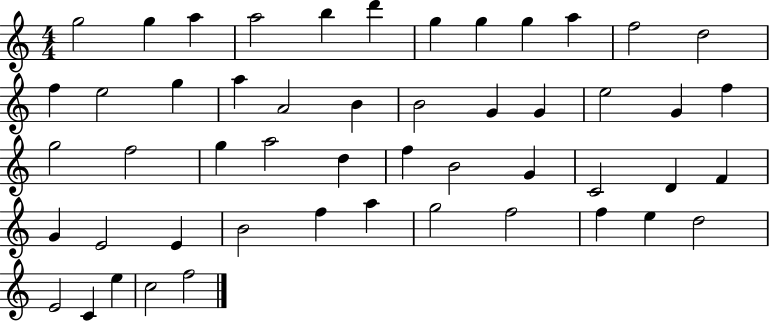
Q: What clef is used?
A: treble